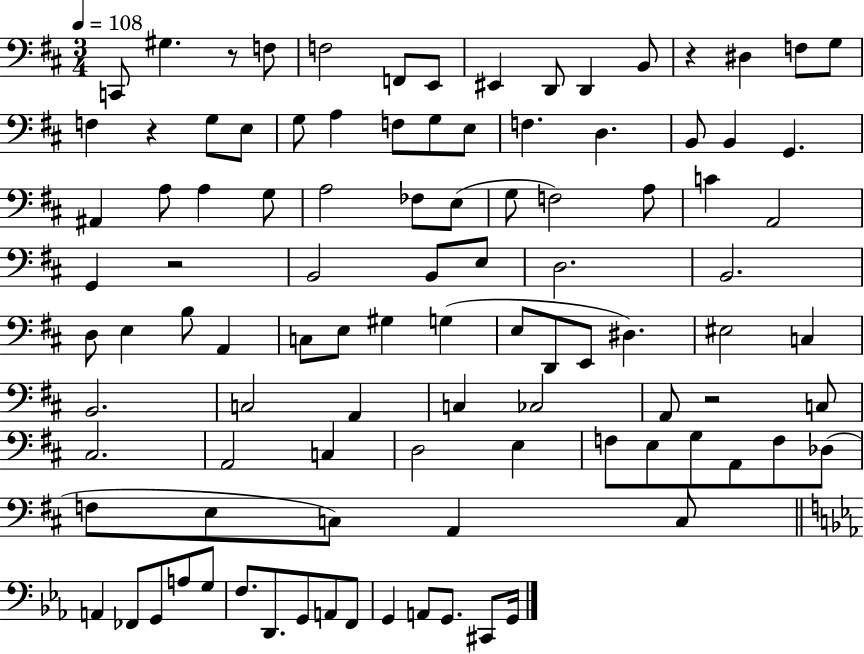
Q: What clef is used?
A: bass